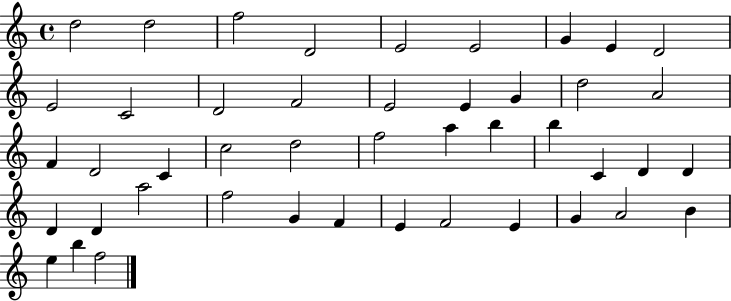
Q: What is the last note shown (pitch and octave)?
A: F5